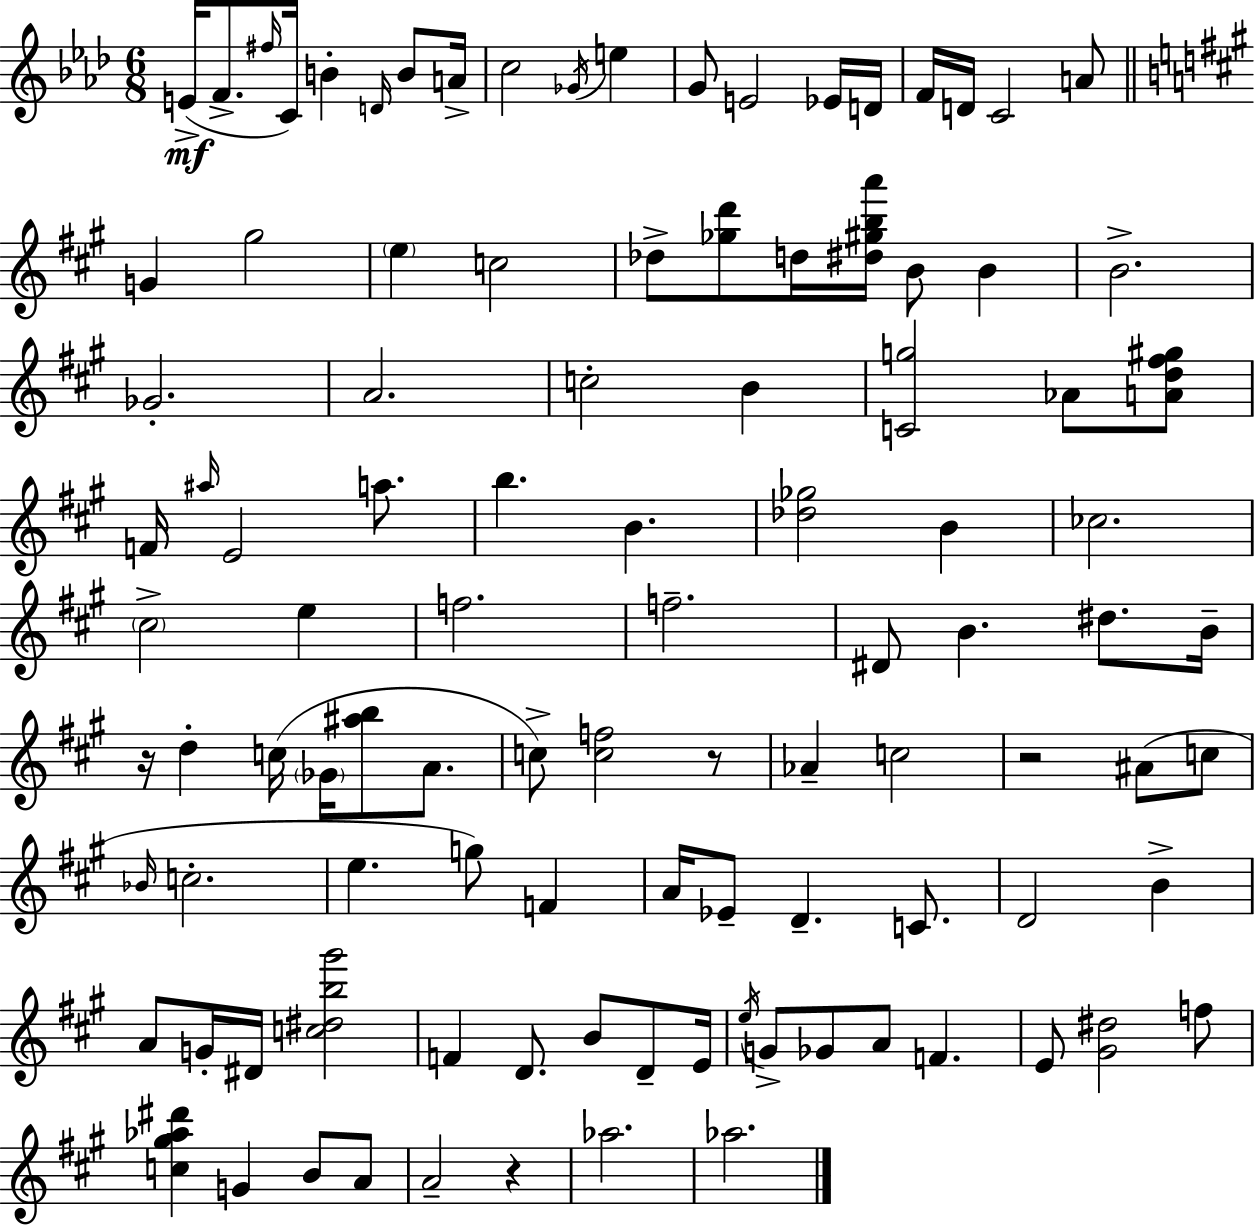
X:1
T:
M:6/8
L:1/8
K:Ab
(!mf!!accent!=E/2 !accent!F3/2 {^f/2} C/2) .=B2 {=D/2} =B !accent!=A/2 | c4 {/_G/2} =e2 | G =E4 _E/2 =D/2 | F/2 =D/2 C4 =A ||
K:A
=G2 ^g4 | e2 =c4 | !accent!_d [_g=d'] =d/2 [^d^gba']/2 B B2 | !accent!B6 |
._G6 | A6 | .=c4 B2 | [=C=g]4 _A [=Adf^g] |
=F/2 {^a/2} E4 =a3/2 | b3 B3 | [_d_g]4 B2 | _c6 |
!accent!c4 e2 | =f6 | !tenuto!=f6 | ^D B3 ^d3/2 !tenuto!B/2 |
z/2 .d2 (=c/2 _G/2 [^ab] =A3/2 | !accent!=c) [=c=f]4 z | !tenuto!_A2 =c4 | z4 (^A =c |
{_B/2} .=c6 | e3 =g) =F2 | A/2 !tenuto!_E !tenuto!D3 =C3/2 | D4 !accent!B2 |
A .=G/2 ^D/2 [=c^db^g']4 | =F2 D3/2 B !tenuto!D E/2 | {/e/2} !accent!=G _G A =F3 | E [G^d]4 =f |
[=cg_a^d']2 =G2 B =A | !tenuto!A4 z2 | _a6 | _a6 |]